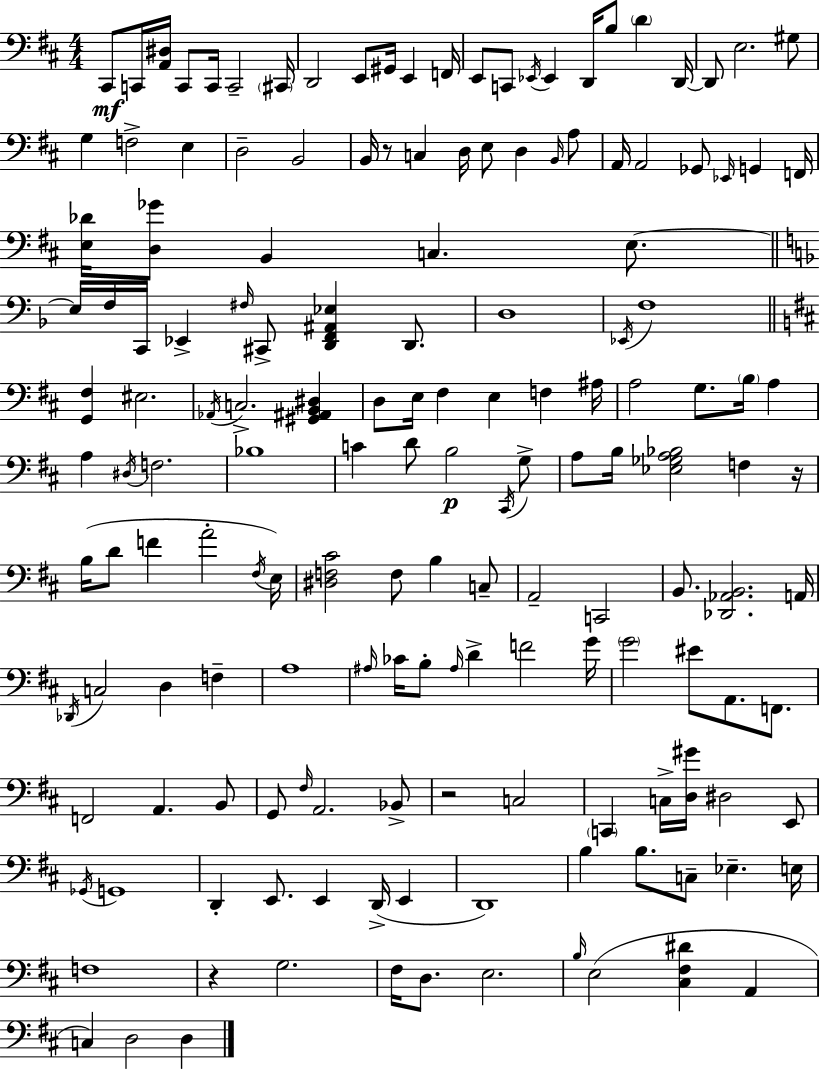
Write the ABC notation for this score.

X:1
T:
M:4/4
L:1/8
K:D clef=bass
!mf!C,, =C,,/2 [A,,^D,]/2 =C,, =C,,/2 !tenuto!=C,,4 ^C,,/2 | D,,4 E,, ^G,,/2 E,,2 =F,,/2 | E,, =C,, {/_E,,/2} _E,,2 D,,/2 B, D2 D,,/2- | D,, E,6 ^G, |
G,2 !accent!=F,4 E,2 | !tenuto!D,4 B,,4 | B,,/2 z =C,2 D,/2 E, D,2 {B,,/2} A, | A,,/2 A,,4 _G,, {_E,,/2} =G,,2 =F,,/2 |
[E,_D]/2 [=D,_G] B,,2 =C,3 E,3/2- ||
K:F clef=bass
E,/2 F,/2 C,,/2 !accent!_E,,2 {^F,/2} !accent!^C,, [D,,=F,,^A,,_E,]2 D,,3/2 | D,8 | {/_E,,/2} F,8 ||
K:Bm clef=bass
[G,,F,]2 ^E,6 | {/_A,,/2} !accent!=C,6 [^G,,^A,,B,,^D,]2 | D, E,/2 F,2 E,2 =F,2 ^A,/2 | A,4 G,3/2 B,/2 A,2 |
A,2 {/^D,/2} =F,6 | _B,8 | =C2 D !p!B,4 {/^C,,/2} !accent!G, | A, B,/2 [_E,_G,A,_B,]4 =F,2 z/2 |
(B,/2 D =F2 .A4 {/^F,/2} E,/2) | [^D,=F,C]4 =F, B,2 !tenuto!=C, | !tenuto!A,,4 =C,,4 | B,,3/2 [_D,,_A,,B,,]6 =A,,/2 |
{/_D,,/2} =C,4 =D,2 !tenuto!=F,2 | A,8 | {^A,/2} _C/2 .B, {^A,/2} !accent!D2 =F4 G/2 | G4 ^E A,,3/2 =F,,3/2 |
=F,,4 A,,3 B,, | G,, {F,/2} A,,6 !accent!_B,, | z4 =C,4 | =C,,2 !accent!=C,/2 [D,^G]/2 ^D,4 E,, |
{/_G,,/2} =G,,8 | .D,,2 E,,3/2 E,,2 (!accent!D,,/2 E,,2 | D,,8) | B,2 B,3/2 !tenuto!=C, !tenuto!_E,3 =E,/2 |
=F,8 | z2 G,6 | F,/2 D,3/2 E,6 | {B,/2} (E,4 [C,F,^D]2 A,,2 |
=C,2) D,4 D,2 |]